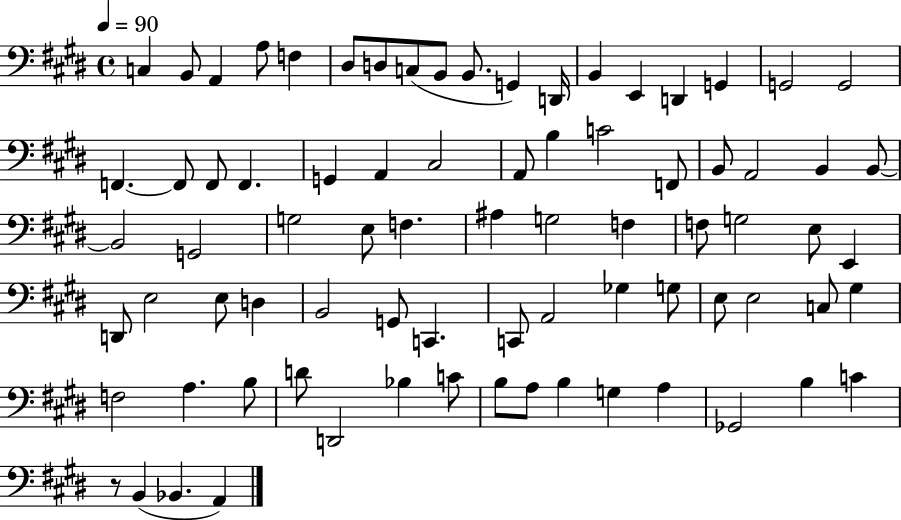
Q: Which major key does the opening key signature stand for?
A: E major